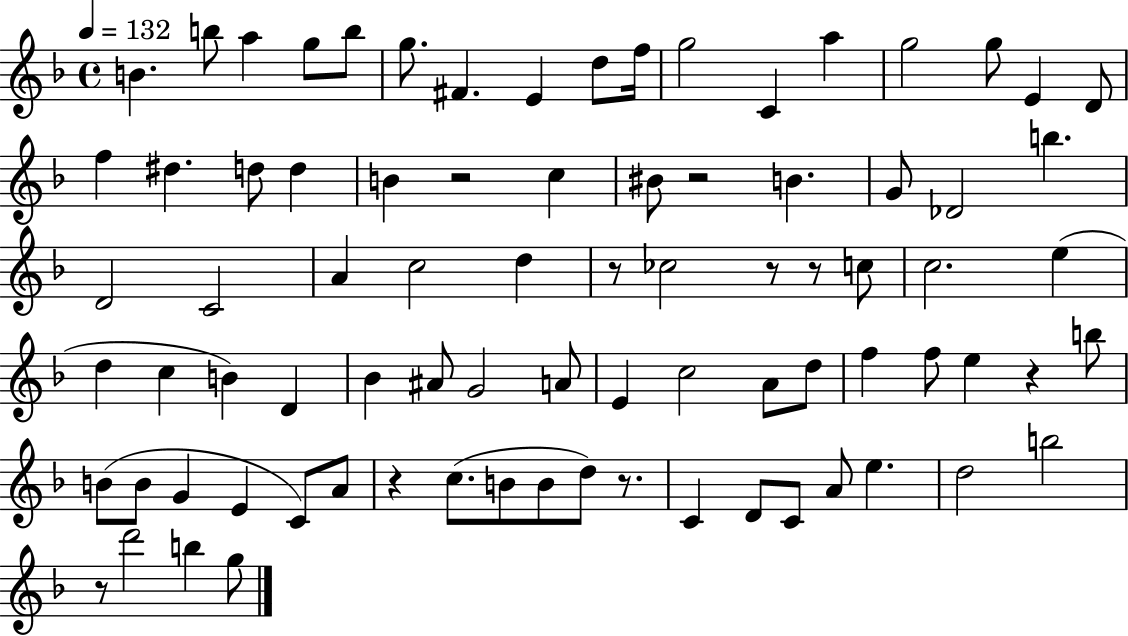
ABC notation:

X:1
T:
M:C
L:1/8
Q:1/4=132
K:F
=B3 =b a2 g =b | g3/2 ^F3 E2 d =f/2 | g4 C2 a2 | g4 g E2 D |
f2 ^d3 =d =d2 | =B2 z4 c2 | ^B z4 =B3 | G _D4 =b3 |
D4 C4 | A2 c4 d2 | z _c4 z z =c | c6 (e2 |
d2 c2 =B2) D2 | B2 ^A G4 =A | E2 c4 A d | f2 f e2 z2 =b |
(=B =B G2 E2 C) A | z2 (c3/2 =B =B d) z3/2 | C2 D C A e3 | d4 =b4 |
z d'4 =b2 g |]